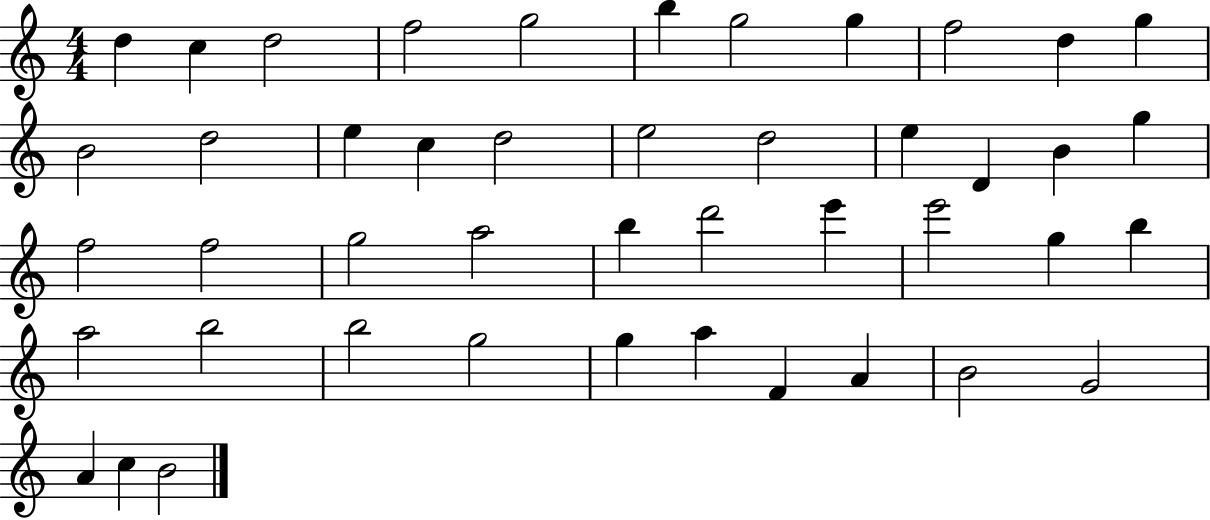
{
  \clef treble
  \numericTimeSignature
  \time 4/4
  \key c \major
  d''4 c''4 d''2 | f''2 g''2 | b''4 g''2 g''4 | f''2 d''4 g''4 | \break b'2 d''2 | e''4 c''4 d''2 | e''2 d''2 | e''4 d'4 b'4 g''4 | \break f''2 f''2 | g''2 a''2 | b''4 d'''2 e'''4 | e'''2 g''4 b''4 | \break a''2 b''2 | b''2 g''2 | g''4 a''4 f'4 a'4 | b'2 g'2 | \break a'4 c''4 b'2 | \bar "|."
}